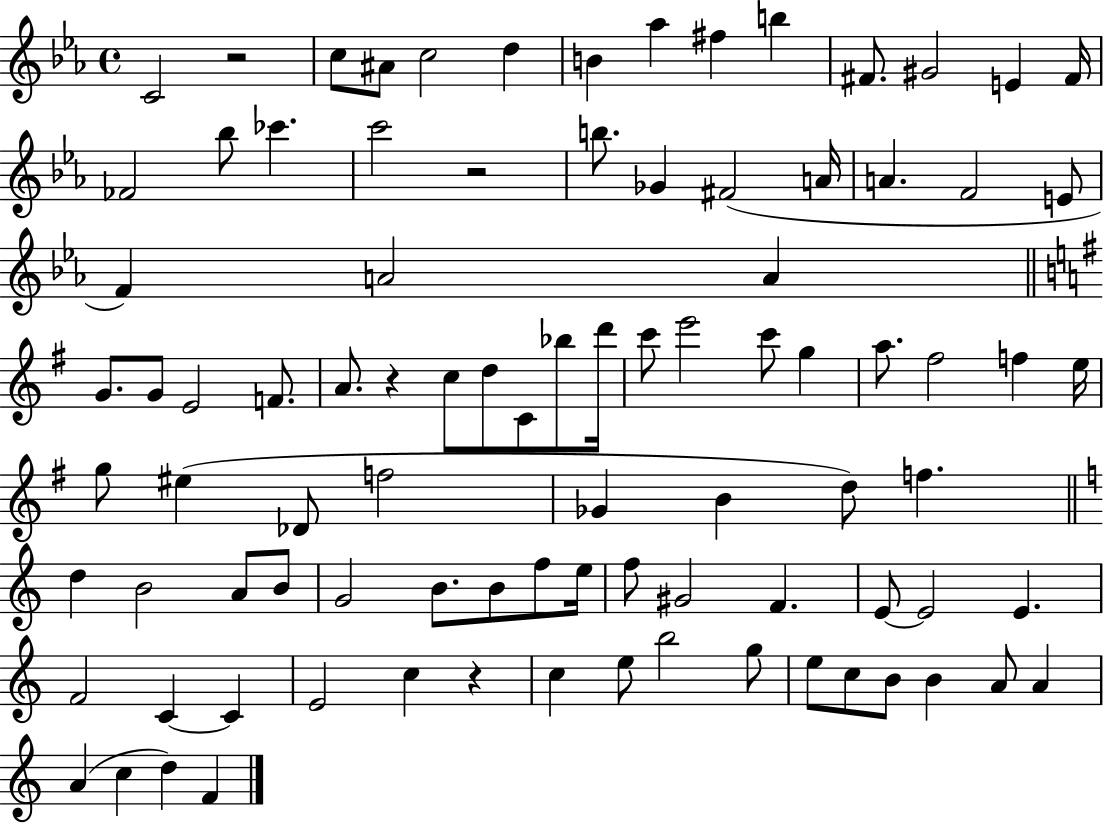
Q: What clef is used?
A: treble